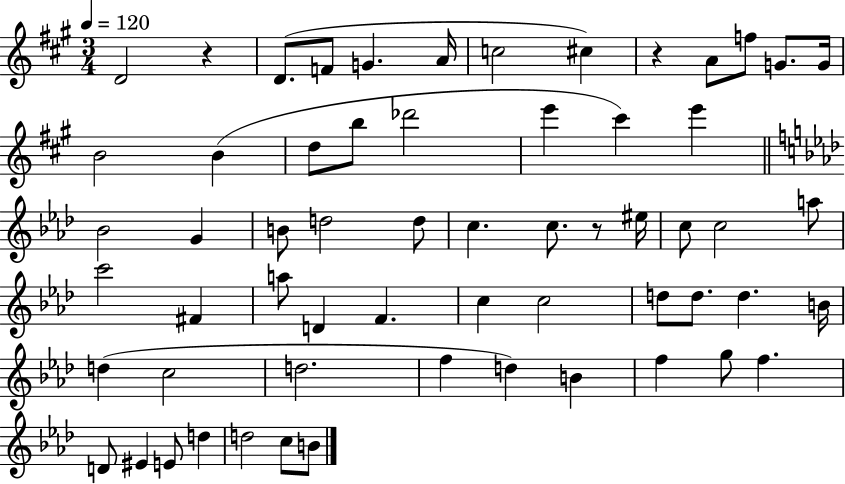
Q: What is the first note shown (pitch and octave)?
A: D4